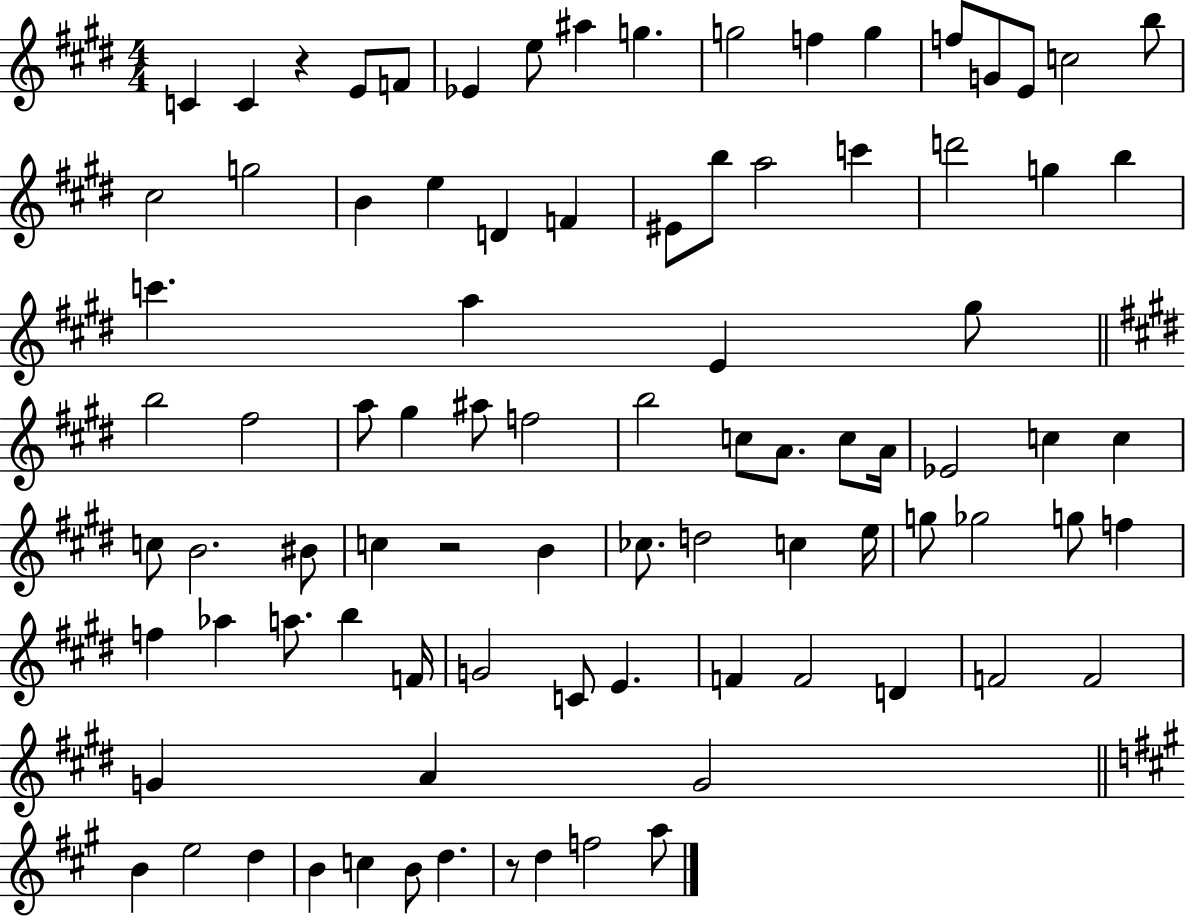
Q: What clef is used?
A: treble